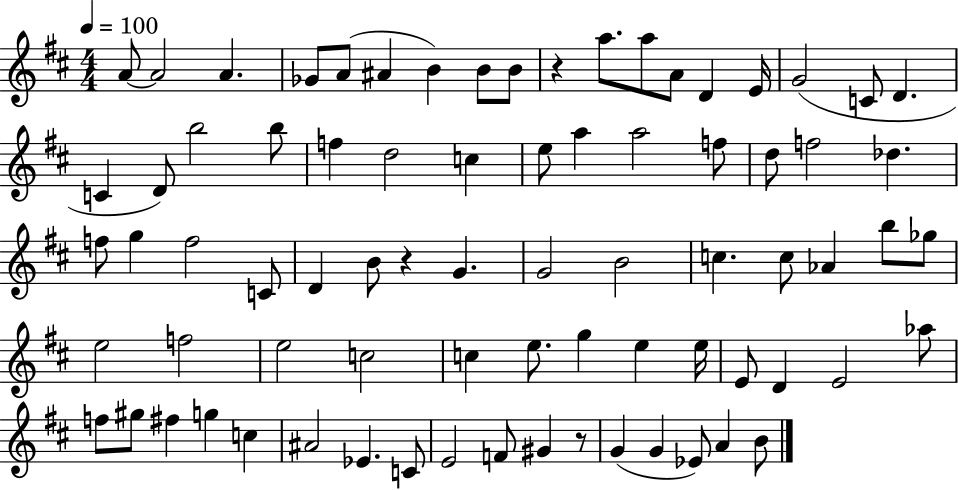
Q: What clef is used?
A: treble